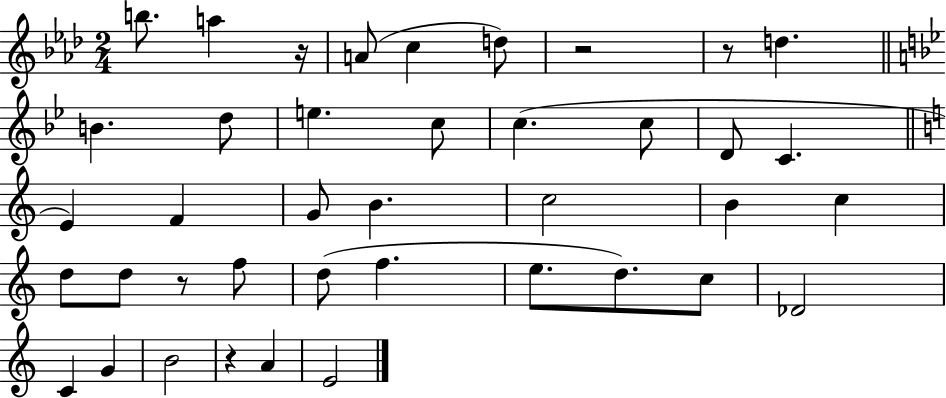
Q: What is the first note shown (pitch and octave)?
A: B5